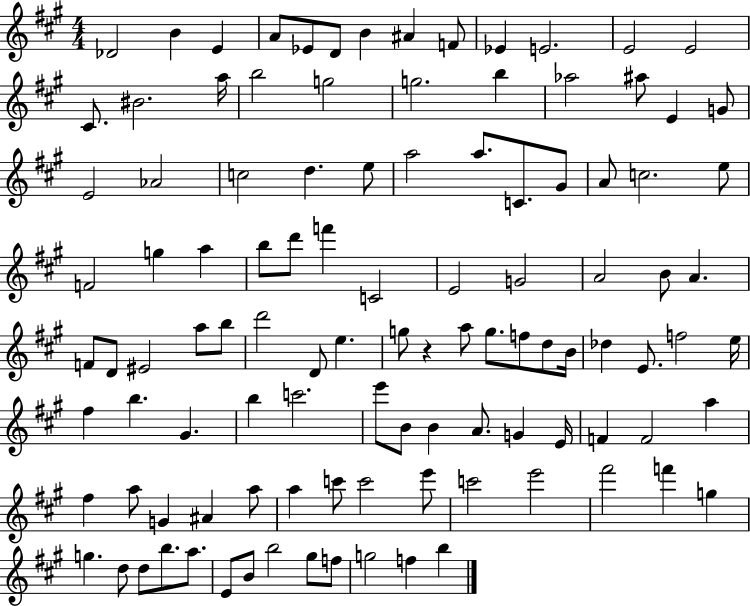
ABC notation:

X:1
T:
M:4/4
L:1/8
K:A
_D4 B2 E2 | A _E D B2 ^A2 =F | _E2 =E6 | E4 E4 |
C3/2 ^B6 a/2 | b4 =g4 | =g6 b2 | _a4 ^a E2 =G |
E4 _A4 | =c4 d3 e | a4 a3/2 =C3/2 G | A =c6 e |
=F4 =g2 a2 | b d' =f'2 =C4 | E4 =G4 | A4 B A3 |
=F D ^E4 a b | d'4 D e3 | =g z2 a =g3/2 =f d B/2 | _d2 E3/2 =f4 e/2 |
f2 b3 G3 | b2 =c'6 | e' B B2 A3/2 =G2 E/2 | =F2 =F4 a2 |
f2 a =G2 ^A2 =a | a2 =c' =c'4 e' | =c'4 e'4 | f'4 =f'2 =g2 |
=g3 d d b3/2 a3/2 | E B b4 g =f | =g4 =f2 b2 |]